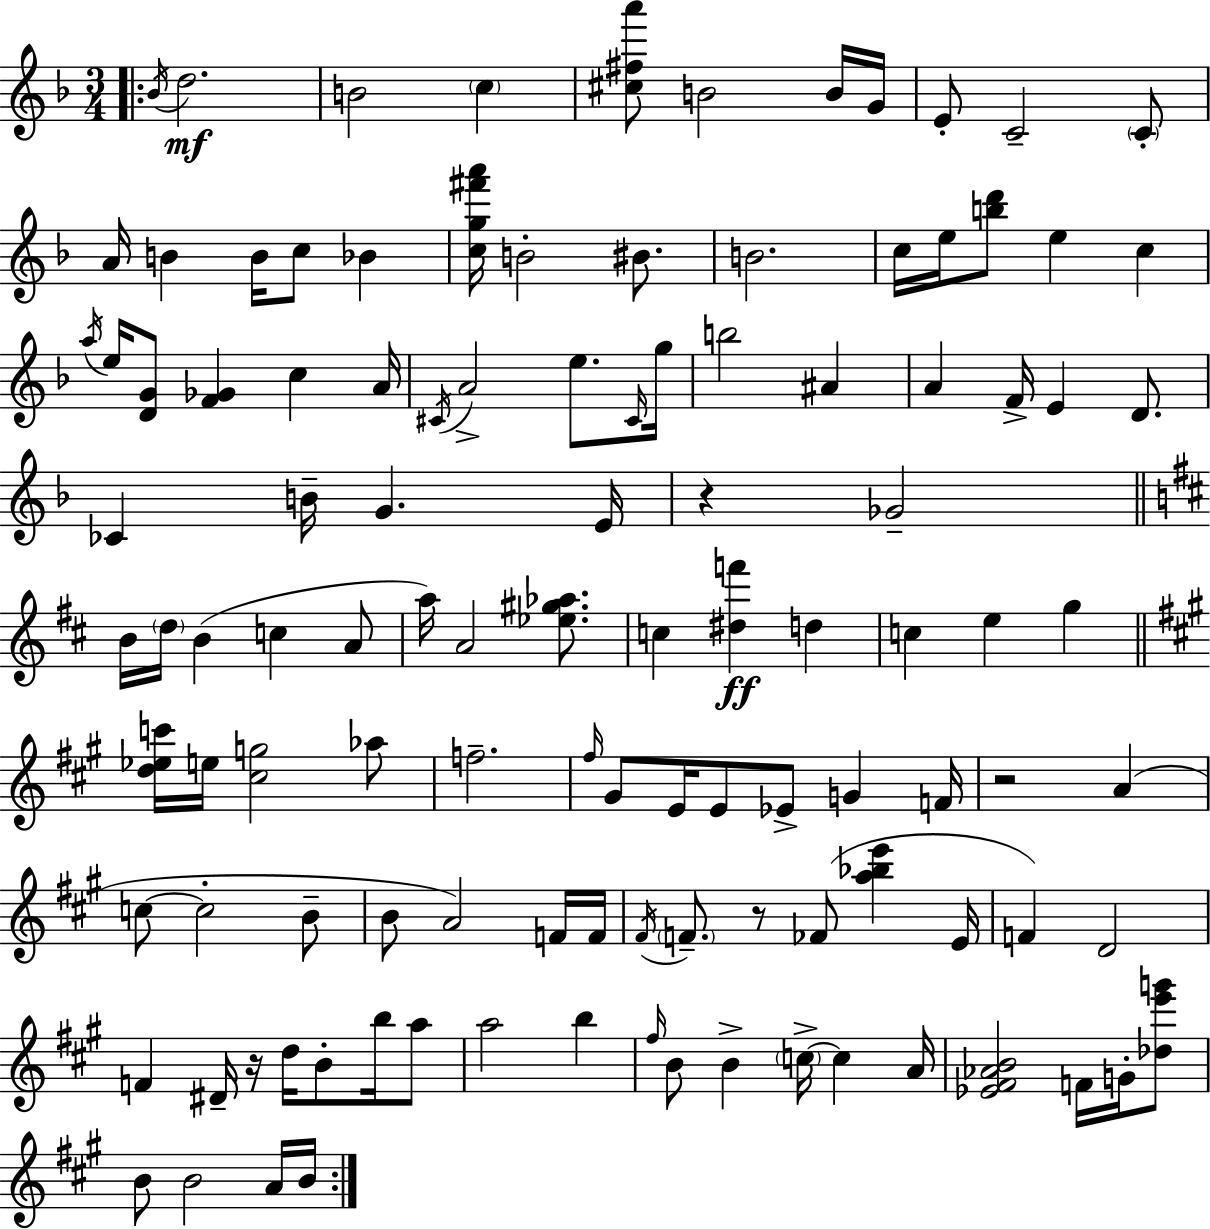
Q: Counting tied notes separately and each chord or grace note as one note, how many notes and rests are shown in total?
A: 114